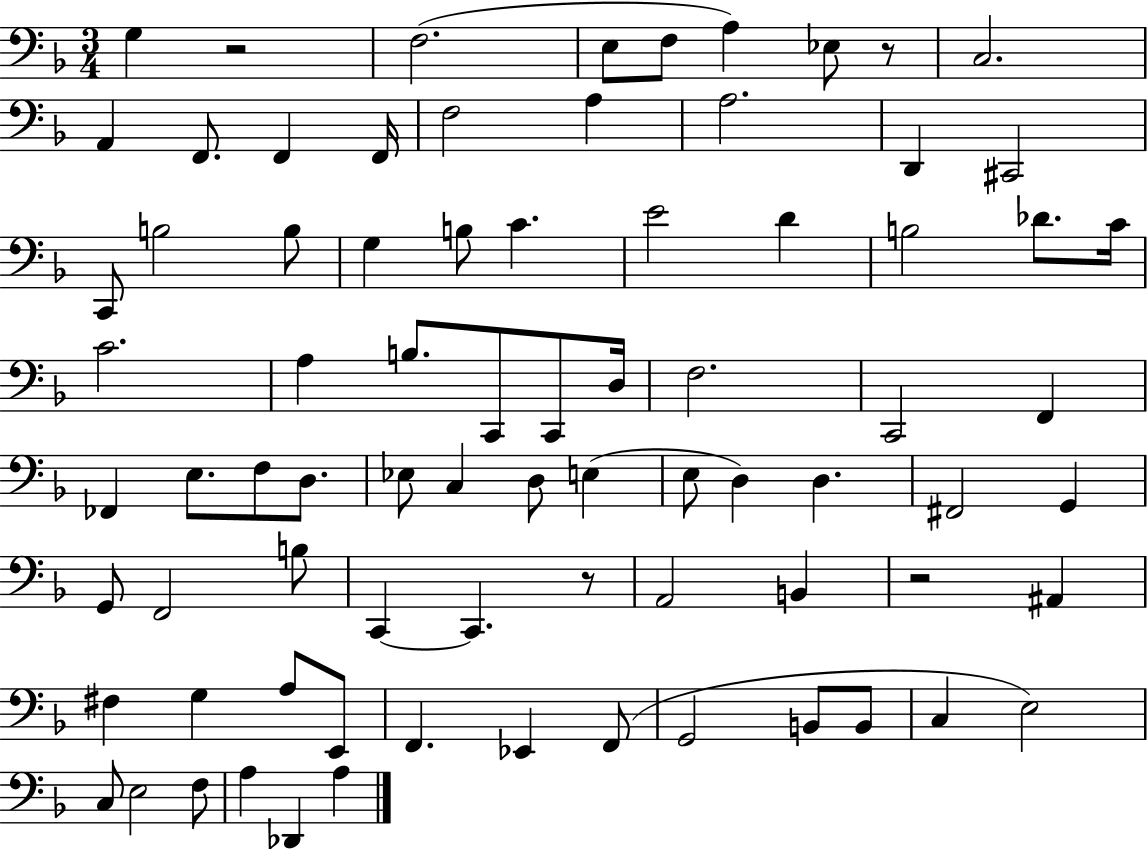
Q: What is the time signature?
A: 3/4